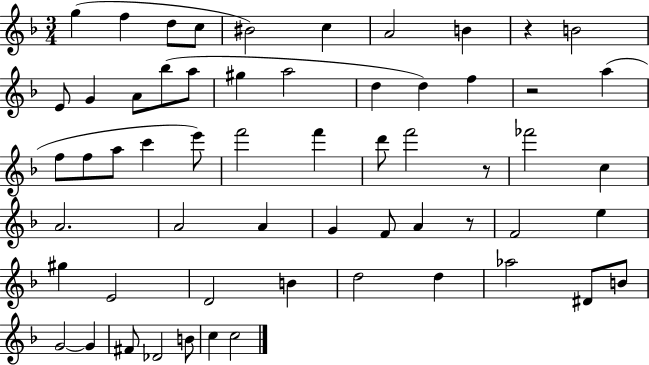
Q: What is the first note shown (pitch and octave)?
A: G5